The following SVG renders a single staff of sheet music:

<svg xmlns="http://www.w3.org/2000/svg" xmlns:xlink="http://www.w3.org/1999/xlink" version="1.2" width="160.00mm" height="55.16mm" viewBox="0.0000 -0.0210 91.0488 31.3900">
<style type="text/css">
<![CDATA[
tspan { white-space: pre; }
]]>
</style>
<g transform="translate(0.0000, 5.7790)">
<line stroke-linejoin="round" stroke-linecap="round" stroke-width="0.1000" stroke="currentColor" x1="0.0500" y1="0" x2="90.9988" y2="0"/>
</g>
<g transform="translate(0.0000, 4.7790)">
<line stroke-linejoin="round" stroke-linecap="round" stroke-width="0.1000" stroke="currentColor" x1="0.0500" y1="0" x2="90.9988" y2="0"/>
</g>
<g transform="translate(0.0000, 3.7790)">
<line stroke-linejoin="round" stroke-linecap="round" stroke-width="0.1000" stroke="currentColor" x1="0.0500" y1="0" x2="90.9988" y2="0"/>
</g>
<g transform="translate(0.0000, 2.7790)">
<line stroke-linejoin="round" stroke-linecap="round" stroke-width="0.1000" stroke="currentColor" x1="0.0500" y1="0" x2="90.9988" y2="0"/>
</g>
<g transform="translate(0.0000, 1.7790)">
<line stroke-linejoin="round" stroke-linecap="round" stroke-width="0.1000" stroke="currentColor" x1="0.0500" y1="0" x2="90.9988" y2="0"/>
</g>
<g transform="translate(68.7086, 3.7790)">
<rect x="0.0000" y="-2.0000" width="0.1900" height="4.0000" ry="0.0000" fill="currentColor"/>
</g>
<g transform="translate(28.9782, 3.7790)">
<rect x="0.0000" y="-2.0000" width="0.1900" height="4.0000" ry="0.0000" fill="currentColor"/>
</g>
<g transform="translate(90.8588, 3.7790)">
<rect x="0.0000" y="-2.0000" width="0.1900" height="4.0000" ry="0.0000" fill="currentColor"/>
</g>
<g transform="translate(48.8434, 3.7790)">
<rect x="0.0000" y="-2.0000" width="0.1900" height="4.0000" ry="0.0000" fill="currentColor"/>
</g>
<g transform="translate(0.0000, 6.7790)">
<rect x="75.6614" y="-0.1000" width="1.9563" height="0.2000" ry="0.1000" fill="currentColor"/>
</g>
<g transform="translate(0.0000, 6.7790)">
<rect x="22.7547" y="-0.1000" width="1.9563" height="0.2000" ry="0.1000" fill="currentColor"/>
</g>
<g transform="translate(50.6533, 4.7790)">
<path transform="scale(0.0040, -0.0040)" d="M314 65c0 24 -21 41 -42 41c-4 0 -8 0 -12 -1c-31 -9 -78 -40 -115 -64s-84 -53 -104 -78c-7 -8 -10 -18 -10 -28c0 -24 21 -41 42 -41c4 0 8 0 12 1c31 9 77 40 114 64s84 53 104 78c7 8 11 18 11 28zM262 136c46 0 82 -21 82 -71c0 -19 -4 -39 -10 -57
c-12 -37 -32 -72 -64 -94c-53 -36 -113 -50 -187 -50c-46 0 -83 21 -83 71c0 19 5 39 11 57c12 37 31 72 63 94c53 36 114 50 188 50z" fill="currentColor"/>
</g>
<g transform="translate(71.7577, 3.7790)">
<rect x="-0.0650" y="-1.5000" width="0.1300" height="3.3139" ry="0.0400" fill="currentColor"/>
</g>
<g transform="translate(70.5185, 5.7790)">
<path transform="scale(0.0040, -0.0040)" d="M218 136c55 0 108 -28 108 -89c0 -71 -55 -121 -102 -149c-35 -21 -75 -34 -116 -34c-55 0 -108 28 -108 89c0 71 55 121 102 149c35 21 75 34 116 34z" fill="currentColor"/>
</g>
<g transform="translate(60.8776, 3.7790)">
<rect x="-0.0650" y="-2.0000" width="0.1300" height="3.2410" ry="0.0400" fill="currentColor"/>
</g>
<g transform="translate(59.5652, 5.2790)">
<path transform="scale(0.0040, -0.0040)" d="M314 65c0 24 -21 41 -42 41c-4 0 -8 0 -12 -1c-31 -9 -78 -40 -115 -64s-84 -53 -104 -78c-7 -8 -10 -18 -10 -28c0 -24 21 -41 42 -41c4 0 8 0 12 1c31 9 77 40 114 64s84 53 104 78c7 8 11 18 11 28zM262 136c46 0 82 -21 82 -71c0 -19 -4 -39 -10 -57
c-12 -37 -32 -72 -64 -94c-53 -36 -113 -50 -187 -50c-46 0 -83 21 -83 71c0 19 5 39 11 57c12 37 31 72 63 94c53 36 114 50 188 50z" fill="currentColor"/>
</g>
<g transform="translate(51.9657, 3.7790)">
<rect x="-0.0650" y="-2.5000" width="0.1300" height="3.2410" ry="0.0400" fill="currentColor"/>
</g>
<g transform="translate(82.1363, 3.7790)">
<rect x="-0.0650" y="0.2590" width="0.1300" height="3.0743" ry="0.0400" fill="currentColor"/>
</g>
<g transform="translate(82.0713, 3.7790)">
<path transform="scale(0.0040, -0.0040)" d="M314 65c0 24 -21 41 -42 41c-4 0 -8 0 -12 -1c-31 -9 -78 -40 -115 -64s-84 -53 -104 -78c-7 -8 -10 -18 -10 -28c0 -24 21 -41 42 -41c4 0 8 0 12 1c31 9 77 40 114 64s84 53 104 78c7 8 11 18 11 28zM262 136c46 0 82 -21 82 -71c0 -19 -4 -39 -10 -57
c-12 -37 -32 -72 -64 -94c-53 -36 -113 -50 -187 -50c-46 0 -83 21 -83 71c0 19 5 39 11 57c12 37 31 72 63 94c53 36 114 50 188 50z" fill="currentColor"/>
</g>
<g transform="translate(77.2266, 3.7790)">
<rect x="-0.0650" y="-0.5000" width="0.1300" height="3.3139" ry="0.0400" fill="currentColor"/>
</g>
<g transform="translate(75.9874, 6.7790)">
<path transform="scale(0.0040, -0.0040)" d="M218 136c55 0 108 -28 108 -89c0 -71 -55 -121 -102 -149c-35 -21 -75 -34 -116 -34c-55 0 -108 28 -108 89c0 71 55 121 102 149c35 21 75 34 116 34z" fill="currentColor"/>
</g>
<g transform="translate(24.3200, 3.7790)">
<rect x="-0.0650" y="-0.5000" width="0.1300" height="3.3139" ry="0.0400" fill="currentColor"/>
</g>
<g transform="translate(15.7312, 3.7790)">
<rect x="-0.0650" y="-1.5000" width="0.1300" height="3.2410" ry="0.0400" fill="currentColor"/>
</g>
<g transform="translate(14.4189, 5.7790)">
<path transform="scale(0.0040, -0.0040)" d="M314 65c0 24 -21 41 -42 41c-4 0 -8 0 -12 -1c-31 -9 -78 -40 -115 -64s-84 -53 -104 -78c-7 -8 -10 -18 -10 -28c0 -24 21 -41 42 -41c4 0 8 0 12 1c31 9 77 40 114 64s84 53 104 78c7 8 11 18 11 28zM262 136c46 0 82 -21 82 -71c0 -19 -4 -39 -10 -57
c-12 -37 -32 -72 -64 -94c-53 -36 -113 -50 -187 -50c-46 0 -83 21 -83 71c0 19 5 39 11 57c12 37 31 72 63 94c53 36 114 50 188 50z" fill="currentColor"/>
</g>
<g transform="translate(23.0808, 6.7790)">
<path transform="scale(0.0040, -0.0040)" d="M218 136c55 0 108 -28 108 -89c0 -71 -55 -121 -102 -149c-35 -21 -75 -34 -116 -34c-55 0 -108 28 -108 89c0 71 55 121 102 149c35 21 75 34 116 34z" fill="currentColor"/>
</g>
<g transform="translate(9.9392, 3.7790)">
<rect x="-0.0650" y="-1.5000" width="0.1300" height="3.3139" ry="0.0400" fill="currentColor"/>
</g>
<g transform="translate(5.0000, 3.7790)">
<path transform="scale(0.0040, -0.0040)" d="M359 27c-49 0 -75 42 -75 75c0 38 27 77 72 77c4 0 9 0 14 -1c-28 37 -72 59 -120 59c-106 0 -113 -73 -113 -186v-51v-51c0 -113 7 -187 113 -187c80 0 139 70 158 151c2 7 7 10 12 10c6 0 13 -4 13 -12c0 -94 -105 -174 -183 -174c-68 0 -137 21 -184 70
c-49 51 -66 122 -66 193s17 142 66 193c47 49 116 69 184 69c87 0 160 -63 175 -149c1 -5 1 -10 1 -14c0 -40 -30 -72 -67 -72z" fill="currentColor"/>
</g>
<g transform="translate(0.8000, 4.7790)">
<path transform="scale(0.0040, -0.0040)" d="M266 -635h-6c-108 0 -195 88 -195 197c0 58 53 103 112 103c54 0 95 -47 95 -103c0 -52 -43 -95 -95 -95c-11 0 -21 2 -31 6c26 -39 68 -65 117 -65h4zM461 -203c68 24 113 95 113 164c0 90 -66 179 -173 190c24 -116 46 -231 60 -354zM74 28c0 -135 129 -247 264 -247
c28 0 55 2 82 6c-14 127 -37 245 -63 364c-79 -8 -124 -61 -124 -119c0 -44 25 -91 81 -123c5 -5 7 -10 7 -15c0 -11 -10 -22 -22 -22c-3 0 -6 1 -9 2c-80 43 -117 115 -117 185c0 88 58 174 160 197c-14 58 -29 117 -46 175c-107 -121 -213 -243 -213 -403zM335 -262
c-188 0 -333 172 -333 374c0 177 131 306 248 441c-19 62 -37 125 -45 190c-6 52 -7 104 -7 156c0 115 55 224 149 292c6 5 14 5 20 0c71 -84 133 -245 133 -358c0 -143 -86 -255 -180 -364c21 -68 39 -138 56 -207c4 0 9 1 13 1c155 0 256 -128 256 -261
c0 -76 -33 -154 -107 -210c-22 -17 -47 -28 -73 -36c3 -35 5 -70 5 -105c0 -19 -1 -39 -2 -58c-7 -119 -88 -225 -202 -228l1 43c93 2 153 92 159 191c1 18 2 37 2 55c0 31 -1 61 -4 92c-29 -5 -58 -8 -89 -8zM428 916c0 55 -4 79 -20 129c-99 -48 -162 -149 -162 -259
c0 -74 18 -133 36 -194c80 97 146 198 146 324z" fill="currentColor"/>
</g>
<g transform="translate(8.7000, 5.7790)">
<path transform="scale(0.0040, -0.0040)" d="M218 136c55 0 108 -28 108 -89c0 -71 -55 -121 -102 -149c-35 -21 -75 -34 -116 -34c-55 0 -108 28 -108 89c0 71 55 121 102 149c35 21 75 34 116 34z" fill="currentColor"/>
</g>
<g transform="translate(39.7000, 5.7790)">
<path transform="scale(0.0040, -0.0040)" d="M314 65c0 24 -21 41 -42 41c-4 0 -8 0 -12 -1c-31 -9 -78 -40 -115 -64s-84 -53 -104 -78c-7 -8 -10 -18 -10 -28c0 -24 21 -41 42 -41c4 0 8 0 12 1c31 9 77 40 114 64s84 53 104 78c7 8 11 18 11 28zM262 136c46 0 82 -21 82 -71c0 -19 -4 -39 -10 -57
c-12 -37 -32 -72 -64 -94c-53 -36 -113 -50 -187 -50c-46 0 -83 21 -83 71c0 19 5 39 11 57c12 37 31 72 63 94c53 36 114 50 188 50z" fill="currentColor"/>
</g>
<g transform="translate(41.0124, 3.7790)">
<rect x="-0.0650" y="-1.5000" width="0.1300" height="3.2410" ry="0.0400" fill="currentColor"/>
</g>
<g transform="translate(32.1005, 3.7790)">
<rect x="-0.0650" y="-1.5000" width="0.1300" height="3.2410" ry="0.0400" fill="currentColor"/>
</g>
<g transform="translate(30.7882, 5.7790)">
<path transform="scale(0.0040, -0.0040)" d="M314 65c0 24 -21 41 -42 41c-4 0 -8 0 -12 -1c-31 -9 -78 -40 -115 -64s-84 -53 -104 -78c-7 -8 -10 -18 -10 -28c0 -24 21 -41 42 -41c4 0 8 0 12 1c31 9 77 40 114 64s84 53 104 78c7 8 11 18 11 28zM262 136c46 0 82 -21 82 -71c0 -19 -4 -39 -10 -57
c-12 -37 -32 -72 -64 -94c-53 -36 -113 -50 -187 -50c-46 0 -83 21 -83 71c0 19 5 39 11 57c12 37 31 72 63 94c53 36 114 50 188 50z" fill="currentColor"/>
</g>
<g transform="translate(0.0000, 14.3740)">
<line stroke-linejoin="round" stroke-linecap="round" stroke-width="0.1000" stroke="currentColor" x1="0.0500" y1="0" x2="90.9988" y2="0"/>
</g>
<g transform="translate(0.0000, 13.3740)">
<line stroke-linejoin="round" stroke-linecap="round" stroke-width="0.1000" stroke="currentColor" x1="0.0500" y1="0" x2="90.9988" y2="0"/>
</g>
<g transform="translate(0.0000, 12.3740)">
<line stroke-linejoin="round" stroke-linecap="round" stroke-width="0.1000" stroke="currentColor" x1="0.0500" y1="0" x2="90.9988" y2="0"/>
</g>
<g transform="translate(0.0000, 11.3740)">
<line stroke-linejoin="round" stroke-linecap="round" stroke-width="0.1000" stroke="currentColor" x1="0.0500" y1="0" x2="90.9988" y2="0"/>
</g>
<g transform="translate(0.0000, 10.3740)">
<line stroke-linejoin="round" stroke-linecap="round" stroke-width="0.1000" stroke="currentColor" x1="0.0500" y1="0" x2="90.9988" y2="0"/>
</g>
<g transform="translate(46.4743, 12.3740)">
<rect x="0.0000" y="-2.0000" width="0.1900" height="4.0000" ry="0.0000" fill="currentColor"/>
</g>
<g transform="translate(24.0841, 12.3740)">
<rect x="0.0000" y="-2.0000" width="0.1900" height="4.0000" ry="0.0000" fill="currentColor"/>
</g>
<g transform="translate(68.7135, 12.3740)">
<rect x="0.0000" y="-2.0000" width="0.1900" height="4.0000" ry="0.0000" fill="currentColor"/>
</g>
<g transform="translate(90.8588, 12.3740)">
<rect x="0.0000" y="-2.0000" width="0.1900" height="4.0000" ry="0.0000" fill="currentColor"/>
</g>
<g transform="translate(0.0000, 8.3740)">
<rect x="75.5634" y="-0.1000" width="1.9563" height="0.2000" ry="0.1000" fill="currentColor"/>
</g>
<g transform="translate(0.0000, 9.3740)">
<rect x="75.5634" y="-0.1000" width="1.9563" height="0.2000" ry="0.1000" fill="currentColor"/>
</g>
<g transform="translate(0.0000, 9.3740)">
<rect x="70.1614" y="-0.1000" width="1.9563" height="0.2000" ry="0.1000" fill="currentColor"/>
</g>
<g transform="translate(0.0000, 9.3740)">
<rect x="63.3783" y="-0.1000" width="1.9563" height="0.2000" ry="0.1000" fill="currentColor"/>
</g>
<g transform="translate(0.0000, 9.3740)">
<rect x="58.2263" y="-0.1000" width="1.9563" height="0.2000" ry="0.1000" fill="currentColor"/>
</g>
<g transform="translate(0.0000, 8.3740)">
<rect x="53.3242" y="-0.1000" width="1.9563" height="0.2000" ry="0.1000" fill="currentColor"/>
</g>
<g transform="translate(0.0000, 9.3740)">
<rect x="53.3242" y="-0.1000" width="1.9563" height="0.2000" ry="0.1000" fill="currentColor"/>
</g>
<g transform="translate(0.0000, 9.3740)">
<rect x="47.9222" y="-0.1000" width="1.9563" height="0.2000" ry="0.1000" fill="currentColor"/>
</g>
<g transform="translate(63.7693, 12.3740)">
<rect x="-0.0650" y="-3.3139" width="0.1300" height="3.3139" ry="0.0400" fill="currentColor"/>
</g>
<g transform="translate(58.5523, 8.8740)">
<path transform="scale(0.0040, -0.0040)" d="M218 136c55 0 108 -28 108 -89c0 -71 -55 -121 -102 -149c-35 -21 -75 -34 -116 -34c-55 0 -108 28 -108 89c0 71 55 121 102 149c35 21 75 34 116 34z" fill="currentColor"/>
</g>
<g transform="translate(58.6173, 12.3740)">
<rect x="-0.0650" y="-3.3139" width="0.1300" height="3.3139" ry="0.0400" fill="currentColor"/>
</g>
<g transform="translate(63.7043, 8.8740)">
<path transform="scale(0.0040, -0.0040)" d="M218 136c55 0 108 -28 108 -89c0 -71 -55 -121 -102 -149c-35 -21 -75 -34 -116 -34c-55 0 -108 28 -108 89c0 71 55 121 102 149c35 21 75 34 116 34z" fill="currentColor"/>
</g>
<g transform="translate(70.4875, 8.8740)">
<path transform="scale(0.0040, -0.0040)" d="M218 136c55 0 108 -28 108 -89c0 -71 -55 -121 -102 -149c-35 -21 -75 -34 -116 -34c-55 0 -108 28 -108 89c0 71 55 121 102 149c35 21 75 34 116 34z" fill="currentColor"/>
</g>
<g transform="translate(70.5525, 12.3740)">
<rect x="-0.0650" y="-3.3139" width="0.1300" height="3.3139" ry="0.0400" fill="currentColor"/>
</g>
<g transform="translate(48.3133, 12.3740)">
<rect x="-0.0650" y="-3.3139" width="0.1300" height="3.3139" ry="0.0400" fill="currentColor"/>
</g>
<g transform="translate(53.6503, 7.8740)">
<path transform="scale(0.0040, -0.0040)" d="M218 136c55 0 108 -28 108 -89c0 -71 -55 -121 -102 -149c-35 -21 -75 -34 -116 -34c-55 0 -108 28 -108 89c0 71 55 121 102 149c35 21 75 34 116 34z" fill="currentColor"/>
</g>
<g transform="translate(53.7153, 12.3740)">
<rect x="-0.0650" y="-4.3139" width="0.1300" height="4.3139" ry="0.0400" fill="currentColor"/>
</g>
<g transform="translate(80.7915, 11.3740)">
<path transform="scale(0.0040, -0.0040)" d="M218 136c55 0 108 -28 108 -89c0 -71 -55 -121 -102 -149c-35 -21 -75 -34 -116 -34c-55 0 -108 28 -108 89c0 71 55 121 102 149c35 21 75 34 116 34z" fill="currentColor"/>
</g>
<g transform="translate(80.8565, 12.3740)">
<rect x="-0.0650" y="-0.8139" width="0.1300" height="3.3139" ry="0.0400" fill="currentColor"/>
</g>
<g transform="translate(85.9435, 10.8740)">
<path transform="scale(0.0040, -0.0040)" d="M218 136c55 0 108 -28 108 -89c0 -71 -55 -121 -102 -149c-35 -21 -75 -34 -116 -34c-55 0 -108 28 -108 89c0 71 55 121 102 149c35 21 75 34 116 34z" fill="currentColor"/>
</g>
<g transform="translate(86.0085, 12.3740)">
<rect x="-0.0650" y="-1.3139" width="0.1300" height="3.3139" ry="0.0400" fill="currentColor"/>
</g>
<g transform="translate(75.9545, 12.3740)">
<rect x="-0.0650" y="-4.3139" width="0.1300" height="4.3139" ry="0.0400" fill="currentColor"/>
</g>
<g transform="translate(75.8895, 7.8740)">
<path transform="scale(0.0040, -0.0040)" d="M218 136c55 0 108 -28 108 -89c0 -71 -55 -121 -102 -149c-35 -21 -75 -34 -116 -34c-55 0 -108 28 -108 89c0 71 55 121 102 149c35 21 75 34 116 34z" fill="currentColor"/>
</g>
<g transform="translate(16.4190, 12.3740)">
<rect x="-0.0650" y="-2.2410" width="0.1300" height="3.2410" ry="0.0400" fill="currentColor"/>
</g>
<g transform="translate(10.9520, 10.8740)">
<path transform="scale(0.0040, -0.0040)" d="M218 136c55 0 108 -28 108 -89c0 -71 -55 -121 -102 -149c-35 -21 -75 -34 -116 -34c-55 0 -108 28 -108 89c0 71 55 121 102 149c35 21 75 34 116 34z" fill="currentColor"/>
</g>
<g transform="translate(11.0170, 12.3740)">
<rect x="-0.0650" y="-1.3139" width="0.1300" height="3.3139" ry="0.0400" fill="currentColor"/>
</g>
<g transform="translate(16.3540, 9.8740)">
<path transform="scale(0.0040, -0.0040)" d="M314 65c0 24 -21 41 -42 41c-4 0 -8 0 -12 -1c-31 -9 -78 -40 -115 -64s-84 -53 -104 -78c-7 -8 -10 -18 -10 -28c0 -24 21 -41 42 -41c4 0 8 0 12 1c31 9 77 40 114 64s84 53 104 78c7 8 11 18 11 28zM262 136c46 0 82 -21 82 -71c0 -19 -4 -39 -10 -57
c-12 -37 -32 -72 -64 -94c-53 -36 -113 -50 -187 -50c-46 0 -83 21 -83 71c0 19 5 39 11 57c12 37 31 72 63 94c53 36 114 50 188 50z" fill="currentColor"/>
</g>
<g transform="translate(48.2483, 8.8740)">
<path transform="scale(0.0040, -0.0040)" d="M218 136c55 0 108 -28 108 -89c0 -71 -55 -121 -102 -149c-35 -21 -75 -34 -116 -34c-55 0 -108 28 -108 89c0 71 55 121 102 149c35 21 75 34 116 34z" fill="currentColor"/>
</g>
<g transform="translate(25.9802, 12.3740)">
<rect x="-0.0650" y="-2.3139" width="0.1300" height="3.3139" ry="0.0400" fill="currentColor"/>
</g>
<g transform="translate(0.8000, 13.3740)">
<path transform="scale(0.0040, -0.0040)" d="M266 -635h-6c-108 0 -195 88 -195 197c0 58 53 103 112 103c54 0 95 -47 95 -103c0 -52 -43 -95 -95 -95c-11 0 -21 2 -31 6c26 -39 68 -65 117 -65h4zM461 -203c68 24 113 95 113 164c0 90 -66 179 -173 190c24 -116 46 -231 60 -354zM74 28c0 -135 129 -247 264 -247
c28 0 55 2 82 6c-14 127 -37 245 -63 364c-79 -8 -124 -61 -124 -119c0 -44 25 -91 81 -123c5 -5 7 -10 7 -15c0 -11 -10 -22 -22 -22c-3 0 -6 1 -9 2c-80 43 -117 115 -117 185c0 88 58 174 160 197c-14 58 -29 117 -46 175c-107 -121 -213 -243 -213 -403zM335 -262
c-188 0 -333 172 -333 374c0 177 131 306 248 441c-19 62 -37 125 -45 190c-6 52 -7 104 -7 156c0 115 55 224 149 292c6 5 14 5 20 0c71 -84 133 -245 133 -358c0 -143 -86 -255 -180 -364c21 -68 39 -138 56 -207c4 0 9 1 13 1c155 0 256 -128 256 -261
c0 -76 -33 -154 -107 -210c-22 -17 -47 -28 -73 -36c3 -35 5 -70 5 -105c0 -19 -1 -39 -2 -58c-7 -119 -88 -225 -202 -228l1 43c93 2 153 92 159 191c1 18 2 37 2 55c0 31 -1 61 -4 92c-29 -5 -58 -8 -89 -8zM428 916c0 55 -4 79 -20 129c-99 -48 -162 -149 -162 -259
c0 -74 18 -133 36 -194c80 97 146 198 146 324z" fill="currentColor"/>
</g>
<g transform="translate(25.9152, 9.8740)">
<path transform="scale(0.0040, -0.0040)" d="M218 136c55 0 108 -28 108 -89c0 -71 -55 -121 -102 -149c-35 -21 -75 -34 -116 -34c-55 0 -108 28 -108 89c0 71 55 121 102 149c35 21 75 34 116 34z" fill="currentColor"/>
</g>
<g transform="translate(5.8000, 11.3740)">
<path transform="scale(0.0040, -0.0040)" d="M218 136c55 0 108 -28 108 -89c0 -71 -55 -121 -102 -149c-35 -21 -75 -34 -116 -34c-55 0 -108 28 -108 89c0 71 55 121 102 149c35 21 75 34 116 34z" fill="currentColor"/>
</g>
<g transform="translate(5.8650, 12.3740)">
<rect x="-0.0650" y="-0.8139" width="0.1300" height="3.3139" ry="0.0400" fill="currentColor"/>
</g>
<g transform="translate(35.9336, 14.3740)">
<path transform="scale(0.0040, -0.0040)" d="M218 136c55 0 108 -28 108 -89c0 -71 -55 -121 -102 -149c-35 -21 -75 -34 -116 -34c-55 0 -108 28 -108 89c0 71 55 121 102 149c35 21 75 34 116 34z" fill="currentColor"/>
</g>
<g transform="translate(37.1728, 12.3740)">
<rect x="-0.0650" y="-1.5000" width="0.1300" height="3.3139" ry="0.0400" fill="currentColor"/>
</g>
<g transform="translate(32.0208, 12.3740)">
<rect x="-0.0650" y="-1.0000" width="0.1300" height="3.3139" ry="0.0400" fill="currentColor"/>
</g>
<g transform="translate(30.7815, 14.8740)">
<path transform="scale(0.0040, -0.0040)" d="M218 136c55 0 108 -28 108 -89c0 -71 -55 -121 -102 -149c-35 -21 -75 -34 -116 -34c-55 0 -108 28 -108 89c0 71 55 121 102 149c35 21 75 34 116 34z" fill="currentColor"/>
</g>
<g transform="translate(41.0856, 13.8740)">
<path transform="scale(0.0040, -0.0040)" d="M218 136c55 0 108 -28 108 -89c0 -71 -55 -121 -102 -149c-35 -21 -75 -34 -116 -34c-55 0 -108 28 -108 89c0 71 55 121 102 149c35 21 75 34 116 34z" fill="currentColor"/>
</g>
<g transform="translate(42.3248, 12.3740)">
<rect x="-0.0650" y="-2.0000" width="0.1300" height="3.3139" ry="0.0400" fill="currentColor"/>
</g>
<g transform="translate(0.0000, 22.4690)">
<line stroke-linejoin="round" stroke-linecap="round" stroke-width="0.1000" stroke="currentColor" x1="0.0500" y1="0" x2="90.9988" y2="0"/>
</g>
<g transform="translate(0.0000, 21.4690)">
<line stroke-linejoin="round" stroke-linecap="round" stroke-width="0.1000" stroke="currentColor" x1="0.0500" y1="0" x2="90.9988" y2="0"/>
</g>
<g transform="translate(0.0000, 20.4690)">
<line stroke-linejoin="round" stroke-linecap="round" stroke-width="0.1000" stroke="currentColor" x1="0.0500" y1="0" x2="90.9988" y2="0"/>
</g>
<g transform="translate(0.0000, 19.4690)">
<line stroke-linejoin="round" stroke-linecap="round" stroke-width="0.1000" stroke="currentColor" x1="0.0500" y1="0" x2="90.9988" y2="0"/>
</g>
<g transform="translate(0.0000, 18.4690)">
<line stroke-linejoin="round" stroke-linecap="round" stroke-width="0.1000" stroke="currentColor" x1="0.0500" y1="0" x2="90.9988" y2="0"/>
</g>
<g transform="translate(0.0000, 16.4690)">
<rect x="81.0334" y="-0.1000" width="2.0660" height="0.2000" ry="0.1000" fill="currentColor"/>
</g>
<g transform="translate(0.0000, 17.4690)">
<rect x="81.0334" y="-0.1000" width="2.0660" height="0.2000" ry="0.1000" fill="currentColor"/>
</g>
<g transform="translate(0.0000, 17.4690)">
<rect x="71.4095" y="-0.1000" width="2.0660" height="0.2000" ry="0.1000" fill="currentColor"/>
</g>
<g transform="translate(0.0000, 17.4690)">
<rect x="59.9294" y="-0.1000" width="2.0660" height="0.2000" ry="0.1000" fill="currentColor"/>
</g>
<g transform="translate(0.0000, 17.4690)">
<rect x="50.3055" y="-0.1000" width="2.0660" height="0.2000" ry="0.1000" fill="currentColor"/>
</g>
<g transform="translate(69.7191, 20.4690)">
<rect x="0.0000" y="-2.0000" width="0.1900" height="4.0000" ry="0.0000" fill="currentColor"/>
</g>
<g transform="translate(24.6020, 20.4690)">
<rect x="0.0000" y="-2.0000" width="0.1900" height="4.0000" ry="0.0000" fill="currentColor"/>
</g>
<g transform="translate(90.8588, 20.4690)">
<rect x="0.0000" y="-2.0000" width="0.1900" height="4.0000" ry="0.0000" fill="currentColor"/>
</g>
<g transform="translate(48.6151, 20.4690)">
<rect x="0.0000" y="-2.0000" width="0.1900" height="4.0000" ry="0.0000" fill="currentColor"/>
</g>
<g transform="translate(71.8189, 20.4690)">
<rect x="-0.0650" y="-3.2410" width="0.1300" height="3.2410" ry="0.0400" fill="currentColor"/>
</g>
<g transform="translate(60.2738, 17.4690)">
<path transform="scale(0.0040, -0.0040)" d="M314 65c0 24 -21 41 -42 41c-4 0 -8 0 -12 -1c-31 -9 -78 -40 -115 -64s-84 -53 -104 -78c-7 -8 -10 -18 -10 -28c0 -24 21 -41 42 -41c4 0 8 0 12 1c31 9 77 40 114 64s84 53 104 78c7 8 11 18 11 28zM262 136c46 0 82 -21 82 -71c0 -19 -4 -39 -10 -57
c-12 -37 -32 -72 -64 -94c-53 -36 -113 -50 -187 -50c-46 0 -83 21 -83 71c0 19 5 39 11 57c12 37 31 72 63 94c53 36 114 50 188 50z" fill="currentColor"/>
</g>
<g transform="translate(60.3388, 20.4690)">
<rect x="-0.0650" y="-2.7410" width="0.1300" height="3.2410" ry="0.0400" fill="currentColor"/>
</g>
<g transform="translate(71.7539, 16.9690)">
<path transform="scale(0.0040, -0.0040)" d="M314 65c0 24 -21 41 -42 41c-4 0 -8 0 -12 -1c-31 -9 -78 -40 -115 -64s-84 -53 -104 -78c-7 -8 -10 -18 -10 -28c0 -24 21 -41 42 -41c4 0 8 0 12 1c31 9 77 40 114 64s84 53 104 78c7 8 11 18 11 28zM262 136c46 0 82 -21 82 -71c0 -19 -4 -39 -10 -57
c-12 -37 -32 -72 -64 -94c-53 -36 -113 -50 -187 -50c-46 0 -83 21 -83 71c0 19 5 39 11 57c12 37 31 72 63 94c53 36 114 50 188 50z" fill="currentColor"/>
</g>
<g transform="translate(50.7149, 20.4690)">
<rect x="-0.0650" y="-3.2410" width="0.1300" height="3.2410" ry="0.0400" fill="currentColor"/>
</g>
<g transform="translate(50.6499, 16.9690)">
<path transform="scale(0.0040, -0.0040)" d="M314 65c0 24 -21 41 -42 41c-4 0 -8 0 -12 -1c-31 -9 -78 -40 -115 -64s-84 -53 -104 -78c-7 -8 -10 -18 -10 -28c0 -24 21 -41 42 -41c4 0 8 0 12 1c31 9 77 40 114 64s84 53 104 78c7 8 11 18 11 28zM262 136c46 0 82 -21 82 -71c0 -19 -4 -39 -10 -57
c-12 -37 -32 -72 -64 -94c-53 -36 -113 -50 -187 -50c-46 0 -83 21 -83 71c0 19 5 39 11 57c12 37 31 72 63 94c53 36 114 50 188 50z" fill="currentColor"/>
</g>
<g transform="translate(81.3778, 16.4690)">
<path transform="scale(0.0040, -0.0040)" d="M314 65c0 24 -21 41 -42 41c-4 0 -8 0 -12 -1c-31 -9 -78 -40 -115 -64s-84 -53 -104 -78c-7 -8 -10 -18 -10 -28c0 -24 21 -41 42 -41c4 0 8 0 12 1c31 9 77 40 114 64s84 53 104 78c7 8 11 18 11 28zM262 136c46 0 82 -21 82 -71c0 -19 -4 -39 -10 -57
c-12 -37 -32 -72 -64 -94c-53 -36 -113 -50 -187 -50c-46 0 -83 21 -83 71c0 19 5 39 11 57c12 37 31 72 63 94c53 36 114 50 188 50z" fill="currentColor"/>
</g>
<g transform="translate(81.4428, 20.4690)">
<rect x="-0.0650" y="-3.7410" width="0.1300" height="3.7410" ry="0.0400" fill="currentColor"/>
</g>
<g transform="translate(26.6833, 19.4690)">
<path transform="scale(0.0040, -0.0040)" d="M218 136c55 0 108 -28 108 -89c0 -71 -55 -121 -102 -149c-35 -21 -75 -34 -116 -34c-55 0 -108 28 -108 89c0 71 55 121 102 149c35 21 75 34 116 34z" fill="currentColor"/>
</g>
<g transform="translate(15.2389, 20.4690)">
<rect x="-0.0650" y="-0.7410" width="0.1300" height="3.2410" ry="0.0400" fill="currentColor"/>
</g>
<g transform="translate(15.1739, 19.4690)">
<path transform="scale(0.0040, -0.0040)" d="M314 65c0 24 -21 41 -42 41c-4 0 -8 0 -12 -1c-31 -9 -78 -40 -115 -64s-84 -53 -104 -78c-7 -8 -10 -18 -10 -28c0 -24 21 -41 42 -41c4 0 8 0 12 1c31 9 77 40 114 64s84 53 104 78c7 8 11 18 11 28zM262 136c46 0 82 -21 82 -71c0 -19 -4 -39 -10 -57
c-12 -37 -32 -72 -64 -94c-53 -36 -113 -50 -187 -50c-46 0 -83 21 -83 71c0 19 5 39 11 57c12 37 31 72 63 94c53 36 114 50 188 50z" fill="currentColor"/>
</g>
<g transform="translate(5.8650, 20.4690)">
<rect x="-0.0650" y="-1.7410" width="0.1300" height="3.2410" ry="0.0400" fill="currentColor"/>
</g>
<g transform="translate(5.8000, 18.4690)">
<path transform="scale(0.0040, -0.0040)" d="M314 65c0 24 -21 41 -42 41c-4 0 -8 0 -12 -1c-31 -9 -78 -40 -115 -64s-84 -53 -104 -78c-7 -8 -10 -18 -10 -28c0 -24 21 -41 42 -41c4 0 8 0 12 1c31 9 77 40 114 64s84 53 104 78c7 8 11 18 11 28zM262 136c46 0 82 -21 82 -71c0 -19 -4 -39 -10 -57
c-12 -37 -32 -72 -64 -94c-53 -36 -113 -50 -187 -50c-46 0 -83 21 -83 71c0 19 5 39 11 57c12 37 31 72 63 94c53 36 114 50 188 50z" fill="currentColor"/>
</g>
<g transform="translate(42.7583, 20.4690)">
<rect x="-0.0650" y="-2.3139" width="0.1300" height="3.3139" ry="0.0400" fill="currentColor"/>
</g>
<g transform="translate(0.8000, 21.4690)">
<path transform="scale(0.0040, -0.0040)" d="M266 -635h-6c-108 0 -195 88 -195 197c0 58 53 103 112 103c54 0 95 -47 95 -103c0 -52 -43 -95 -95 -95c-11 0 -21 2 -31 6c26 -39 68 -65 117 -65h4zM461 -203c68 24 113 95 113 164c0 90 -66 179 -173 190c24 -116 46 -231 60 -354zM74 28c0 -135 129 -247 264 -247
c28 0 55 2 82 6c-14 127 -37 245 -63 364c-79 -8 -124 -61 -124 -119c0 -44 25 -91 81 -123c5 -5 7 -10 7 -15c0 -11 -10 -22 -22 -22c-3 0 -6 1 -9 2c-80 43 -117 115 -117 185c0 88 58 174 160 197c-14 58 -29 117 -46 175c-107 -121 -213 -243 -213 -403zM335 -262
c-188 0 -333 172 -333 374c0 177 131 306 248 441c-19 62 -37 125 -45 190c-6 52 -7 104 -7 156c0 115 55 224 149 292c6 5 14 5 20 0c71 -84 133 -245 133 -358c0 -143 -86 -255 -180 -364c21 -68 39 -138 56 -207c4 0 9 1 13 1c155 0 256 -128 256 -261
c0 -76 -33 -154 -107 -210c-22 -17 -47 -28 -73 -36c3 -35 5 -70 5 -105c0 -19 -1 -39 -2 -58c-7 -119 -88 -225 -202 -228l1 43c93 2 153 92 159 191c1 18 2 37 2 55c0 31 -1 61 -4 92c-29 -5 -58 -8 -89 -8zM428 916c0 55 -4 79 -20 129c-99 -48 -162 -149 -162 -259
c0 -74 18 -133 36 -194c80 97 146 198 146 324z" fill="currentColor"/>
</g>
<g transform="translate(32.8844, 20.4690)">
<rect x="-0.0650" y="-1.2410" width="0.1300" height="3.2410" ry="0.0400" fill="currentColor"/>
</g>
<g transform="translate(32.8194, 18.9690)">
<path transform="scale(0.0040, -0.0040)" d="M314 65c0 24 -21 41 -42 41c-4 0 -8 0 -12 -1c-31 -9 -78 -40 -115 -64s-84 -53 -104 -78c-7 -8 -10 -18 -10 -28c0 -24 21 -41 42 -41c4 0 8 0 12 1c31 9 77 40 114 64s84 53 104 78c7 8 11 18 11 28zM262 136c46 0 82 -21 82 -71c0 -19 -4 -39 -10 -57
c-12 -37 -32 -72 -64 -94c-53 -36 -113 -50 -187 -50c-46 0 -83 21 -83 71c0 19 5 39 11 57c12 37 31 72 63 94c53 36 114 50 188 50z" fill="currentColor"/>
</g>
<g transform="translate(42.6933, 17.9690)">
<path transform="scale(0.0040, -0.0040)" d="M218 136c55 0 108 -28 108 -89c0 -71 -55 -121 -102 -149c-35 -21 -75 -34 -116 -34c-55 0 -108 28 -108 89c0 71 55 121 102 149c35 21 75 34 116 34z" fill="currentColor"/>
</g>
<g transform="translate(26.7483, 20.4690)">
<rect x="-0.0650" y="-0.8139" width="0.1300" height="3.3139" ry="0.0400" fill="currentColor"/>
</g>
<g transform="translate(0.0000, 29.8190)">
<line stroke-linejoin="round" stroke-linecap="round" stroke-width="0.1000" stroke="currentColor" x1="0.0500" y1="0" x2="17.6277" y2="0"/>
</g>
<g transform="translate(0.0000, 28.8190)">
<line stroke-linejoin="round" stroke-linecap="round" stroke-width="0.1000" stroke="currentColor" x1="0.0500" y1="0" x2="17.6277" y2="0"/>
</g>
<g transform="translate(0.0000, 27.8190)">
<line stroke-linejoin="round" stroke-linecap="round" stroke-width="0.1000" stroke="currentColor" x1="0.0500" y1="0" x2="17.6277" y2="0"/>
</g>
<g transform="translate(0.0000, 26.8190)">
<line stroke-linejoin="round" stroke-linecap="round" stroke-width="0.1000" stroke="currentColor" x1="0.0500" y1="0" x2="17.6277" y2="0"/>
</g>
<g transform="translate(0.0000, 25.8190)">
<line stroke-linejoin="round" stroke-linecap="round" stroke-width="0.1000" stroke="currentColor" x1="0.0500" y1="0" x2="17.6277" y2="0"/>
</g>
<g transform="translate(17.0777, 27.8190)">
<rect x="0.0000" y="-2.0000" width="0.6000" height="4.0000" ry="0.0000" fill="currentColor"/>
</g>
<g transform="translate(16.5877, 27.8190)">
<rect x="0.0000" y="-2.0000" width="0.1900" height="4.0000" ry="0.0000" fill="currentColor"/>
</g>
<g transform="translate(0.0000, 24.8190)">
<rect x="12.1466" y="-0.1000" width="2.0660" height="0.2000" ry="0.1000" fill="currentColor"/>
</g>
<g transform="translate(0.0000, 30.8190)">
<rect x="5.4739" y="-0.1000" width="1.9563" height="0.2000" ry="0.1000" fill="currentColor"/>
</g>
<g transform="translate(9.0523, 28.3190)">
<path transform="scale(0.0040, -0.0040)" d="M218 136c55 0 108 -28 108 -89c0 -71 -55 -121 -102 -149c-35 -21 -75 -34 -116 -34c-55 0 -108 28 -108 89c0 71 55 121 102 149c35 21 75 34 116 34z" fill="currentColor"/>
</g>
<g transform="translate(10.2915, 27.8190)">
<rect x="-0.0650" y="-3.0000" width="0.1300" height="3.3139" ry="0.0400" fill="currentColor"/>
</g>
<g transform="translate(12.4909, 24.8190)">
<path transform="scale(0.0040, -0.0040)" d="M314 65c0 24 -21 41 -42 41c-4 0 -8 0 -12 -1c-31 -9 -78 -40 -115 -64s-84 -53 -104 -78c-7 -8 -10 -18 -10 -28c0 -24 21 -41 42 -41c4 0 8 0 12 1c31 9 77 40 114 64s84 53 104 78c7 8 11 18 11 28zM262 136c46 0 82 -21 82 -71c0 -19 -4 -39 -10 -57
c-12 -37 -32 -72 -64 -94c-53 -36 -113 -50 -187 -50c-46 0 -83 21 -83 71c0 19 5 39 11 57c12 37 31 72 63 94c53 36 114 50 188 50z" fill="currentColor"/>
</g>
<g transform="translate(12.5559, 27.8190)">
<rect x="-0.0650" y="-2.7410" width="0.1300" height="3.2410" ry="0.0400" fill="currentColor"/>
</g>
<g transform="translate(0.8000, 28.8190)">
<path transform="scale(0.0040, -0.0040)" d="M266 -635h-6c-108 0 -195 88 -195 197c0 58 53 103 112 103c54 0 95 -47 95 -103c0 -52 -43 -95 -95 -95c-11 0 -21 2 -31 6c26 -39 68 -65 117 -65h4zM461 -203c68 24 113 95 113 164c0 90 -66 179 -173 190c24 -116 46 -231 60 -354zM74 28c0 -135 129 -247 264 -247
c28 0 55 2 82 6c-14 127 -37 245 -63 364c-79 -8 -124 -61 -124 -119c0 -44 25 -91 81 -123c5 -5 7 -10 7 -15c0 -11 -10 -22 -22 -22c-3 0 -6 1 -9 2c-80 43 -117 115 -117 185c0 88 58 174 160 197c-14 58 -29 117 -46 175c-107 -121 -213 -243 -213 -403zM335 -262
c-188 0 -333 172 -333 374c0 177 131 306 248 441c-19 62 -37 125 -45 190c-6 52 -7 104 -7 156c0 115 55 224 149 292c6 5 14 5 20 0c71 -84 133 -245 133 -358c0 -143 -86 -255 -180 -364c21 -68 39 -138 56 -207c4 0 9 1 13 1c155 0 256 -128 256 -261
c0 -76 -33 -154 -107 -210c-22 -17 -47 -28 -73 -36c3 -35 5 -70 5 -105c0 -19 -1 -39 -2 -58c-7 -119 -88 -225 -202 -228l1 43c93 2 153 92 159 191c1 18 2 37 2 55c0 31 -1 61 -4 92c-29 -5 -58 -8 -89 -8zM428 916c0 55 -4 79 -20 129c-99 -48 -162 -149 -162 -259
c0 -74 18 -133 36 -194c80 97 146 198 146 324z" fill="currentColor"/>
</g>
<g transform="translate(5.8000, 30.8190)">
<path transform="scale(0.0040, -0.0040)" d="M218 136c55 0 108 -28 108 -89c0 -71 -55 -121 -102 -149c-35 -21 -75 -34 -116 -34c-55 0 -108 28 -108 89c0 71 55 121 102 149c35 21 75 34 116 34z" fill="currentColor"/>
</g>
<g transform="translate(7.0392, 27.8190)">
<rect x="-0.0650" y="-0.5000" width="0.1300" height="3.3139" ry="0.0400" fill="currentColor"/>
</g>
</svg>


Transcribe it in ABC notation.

X:1
T:
M:C
L:1/8
K:C
E2 E4 C2 | E4 E4 | G4 F4 | E2 C2 B4 |
d2 e2 g4 | g2 D2 E2 F2 | b2 d'2 b2 b2 | b2 d'2 d2 e2 |
f4 d4 | d2 e4 g2 | b4 a4 | b4 c'4 |
C2 A2 a4 |]